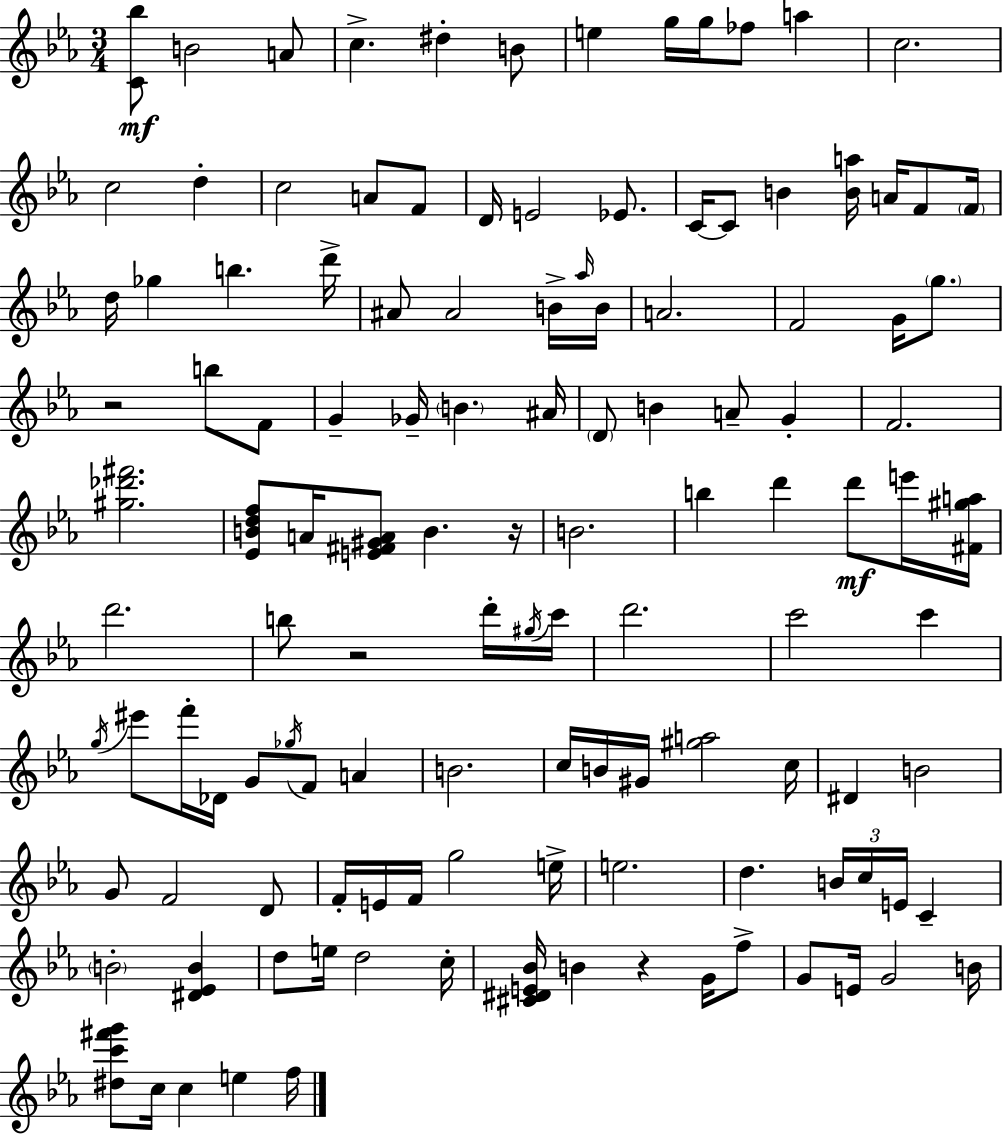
{
  \clef treble
  \numericTimeSignature
  \time 3/4
  \key c \minor
  <c' bes''>8\mf b'2 a'8 | c''4.-> dis''4-. b'8 | e''4 g''16 g''16 fes''8 a''4 | c''2. | \break c''2 d''4-. | c''2 a'8 f'8 | d'16 e'2 ees'8. | c'16~ c'8 b'4 <b' a''>16 a'16 f'8 \parenthesize f'16 | \break d''16 ges''4 b''4. d'''16-> | ais'8 ais'2 b'16-> \grace { aes''16 } b'16 | a'2. | f'2 g'16 \parenthesize g''8. | \break r2 b''8 f'8 | g'4-- ges'16-- \parenthesize b'4. ais'16 | \parenthesize d'8 b'4 a'8-- g'4-. | f'2. | \break <gis'' des''' fis'''>2. | <ees' b' d'' f''>8 a'16 <e' fis' gis' a'>8 b'4. r16 | b'2. | b''4 d'''4 d'''8\mf e'''16 <fis' gis'' a''>16 | \break d'''2. | b''8 r2 d'''16-. \acciaccatura { gis''16 } c'''16 | d'''2. | c'''2 c'''4 | \break \acciaccatura { g''16 } eis'''8 f'''16-. des'16 g'8 \acciaccatura { ges''16 } f'8 a'4 | b'2. | c''16 b'16 gis'16 <gis'' a''>2 c''16 | dis'4 b'2 | \break g'8 f'2 d'8 | f'16-. e'16 f'16 g''2 e''16-> | e''2. | d''4. \tuplet 3/2 { b'16 c''16 e'16 } c'4-- | \break \parenthesize b'2-. <dis' ees' b'>4 | d''8 e''16 d''2 c''16-. | <cis' dis' e' bes'>16 b'4 r4 g'16 f''8-> | g'8 e'16 g'2 b'16 | \break <dis'' c''' fis''' g'''>8 c''16 c''4 e''4 f''16 | \bar "|."
}